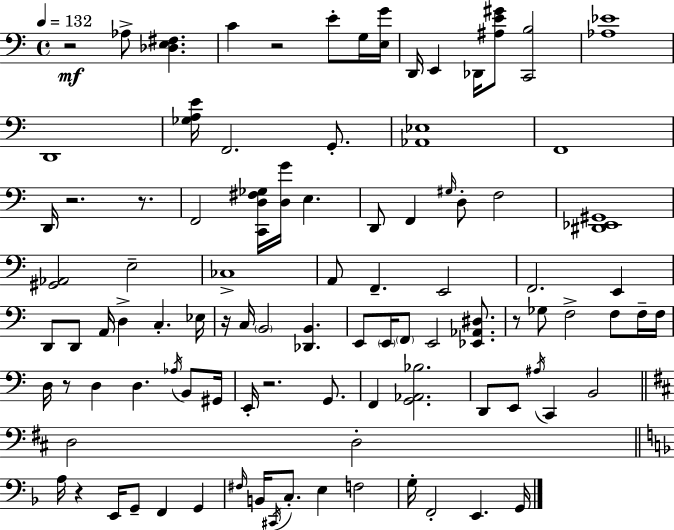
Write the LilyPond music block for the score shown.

{
  \clef bass
  \time 4/4
  \defaultTimeSignature
  \key a \minor
  \tempo 4 = 132
  r2\mf aes8-> <des e fis>4. | c'4 r2 e'8-. g16 <e g'>16 | d,16 e,4 des,16 <ais e' gis'>8 <c, b>2 | <aes ees'>1 | \break d,1 | <ges a e'>16 f,2. g,8.-. | <aes, ees>1 | f,1 | \break d,16 r2. r8. | f,2 <c, d fis ges>16 <d g'>16 e4. | d,8 f,4 \grace { gis16 } d8-. f2 | <dis, ees, gis,>1 | \break <gis, aes,>2 e2-- | ces1-> | a,8 f,4.-- e,2 | f,2. e,4 | \break d,8 d,8 a,16 d4-> c4.-. ees16 | r16 c16 \parenthesize b,2 <des, b,>4. | e,8 \parenthesize e,16 \parenthesize f,8 e,2 <ees, aes, dis>8. | r8 ges8 f2-> f8 f16-- f16 | \break d16 r8 d4 d4. \acciaccatura { aes16 } b,8 gis,16 | e,16-. r2. g,8. | f,4 <g, aes, bes>2. | d,8 e,8 \acciaccatura { ais16 } c,4 b,2 | \break \bar "||" \break \key b \minor d2 d2-. | \bar "||" \break \key f \major a16 r4 e,16 g,8-- f,4 g,4 | \grace { fis16 } b,16 \acciaccatura { cis,16 } c8.-. e4 f2 | g16-. f,2-. e,4. g,16 | \bar "|."
}